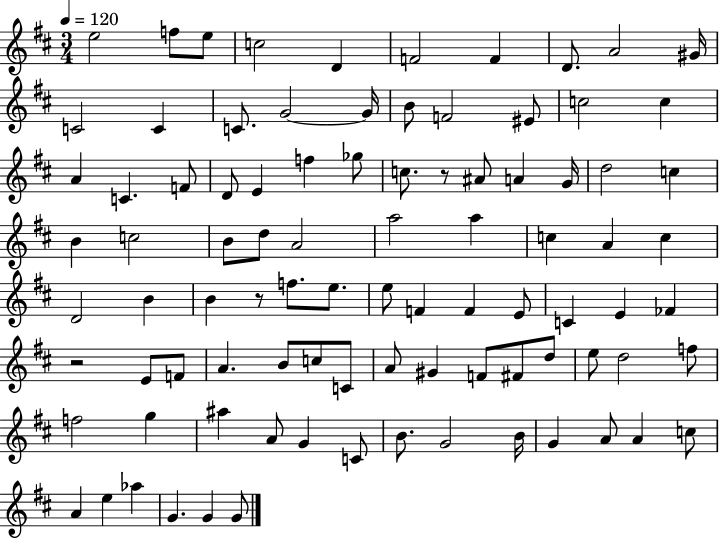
{
  \clef treble
  \numericTimeSignature
  \time 3/4
  \key d \major
  \tempo 4 = 120
  e''2 f''8 e''8 | c''2 d'4 | f'2 f'4 | d'8. a'2 gis'16 | \break c'2 c'4 | c'8. g'2~ g'16 | b'8 f'2 eis'8 | c''2 c''4 | \break a'4 c'4. f'8 | d'8 e'4 f''4 ges''8 | c''8. r8 ais'8 a'4 g'16 | d''2 c''4 | \break b'4 c''2 | b'8 d''8 a'2 | a''2 a''4 | c''4 a'4 c''4 | \break d'2 b'4 | b'4 r8 f''8. e''8. | e''8 f'4 f'4 e'8 | c'4 e'4 fes'4 | \break r2 e'8 f'8 | a'4. b'8 c''8 c'8 | a'8 gis'4 f'8 fis'8 d''8 | e''8 d''2 f''8 | \break f''2 g''4 | ais''4 a'8 g'4 c'8 | b'8. g'2 b'16 | g'4 a'8 a'4 c''8 | \break a'4 e''4 aes''4 | g'4. g'4 g'8 | \bar "|."
}